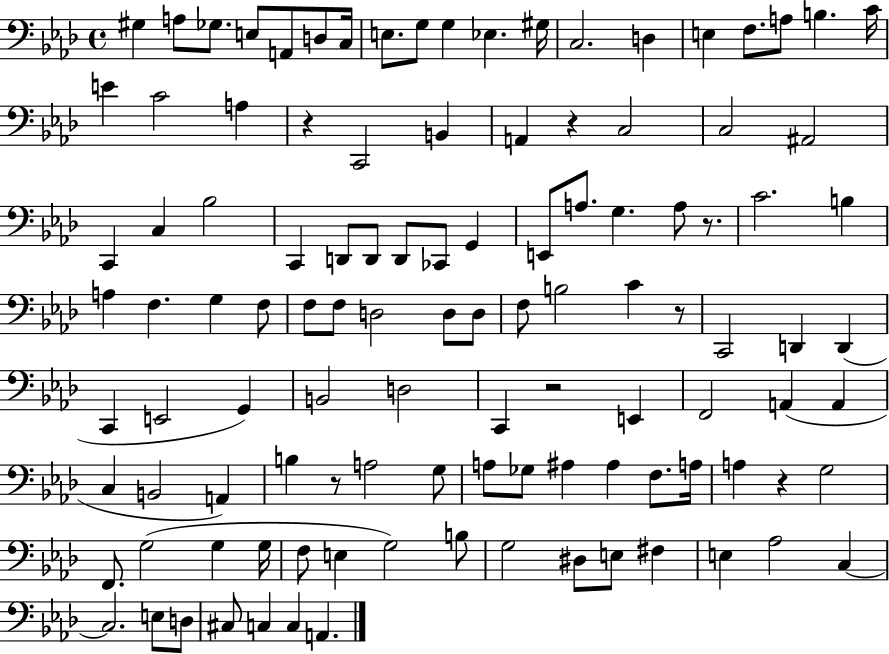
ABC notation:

X:1
T:
M:C
L:1/8
K:Ab clef=bass
^G,2 =A, _G,3/2 =E, =A,, =D, C,/2 | =E,3/2 G, G,2 _E,3 ^G,/2 | C,6 =D,2 | =E,2 F,3/2 =A, =B,3 C/2 |
=E2 C4 =A,2 | z2 C,,4 =B,,2 | =A,,2 z2 C,4 | C,4 ^A,,4 |
C,,2 C,2 B,4 | C,,2 =D,, =D,, =D,, _C,, G,,2 | =E,, =A,3/2 G,3 =A, z3/2 | C6 =B,2 |
=A,2 F,3 G,2 F, | F, F, =D,4 =D, =D, | F, =B,4 C2 z | C,,4 =D,,2 (=D,,2 |
C,,2 =E,,4 G,,2) | =B,,4 =D,4 | C,,2 z4 =E,,2 | F,,4 (=A,,2 =A,,2 |
C,2 =B,,4 =A,,2) | =B,2 z =A,4 G, | =A, _G, ^A,2 ^A,2 F,3/2 =A,/2 | =A,2 z2 G,4 |
F,,3/2 (G,4 G,2 G,/2 | F, =E,2 G,4) =B, | G,4 ^D, =E, ^F,2 | =E,2 A,4 C,2- |
C,6 =E, =D, | ^C, =C,2 =C,2 =A,,3 |]